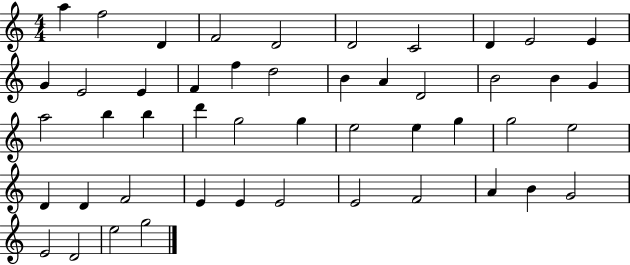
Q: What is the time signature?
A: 4/4